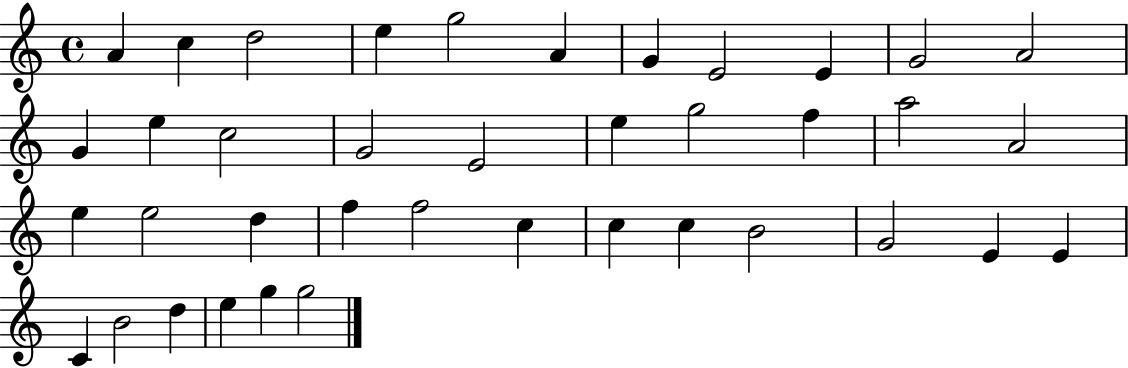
A4/q C5/q D5/h E5/q G5/h A4/q G4/q E4/h E4/q G4/h A4/h G4/q E5/q C5/h G4/h E4/h E5/q G5/h F5/q A5/h A4/h E5/q E5/h D5/q F5/q F5/h C5/q C5/q C5/q B4/h G4/h E4/q E4/q C4/q B4/h D5/q E5/q G5/q G5/h